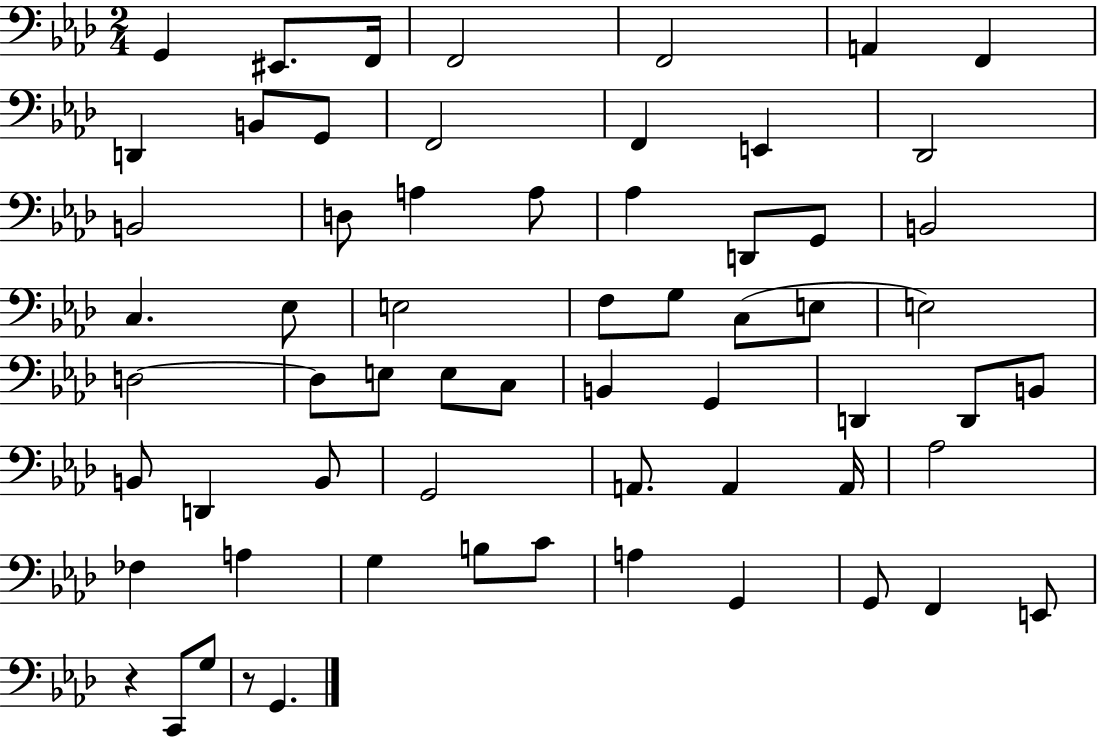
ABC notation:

X:1
T:
M:2/4
L:1/8
K:Ab clef=bass
G,,2 ^E,,3/2 F,,/2 | F,,4 | F,,4 | =A,,2 F,,2 |
=D,,2 =B,, G,, | F,,4 | F,,2 =E,,2 | D,,4 |
=B,,4 | =D, =A,2 =A, | A,2 =D,, G,, | =B,,4 |
C,3 E, | =E,4 | F, G, (C, =E, | =E,4) |
=D,4- | =D, =E, =E, C, | =B,,2 G,,2 | =D,,2 =D,, =B,, |
=B,, =D,,2 =B,, | G,,4 | =A,,3/2 =A,,2 =A,,/2 | A,4 |
_F,2 =A,2 | G,2 =B, C | =A,2 G,,2 | G,, F,,2 =E,, |
z2 C,, G, | z G,,3 |]